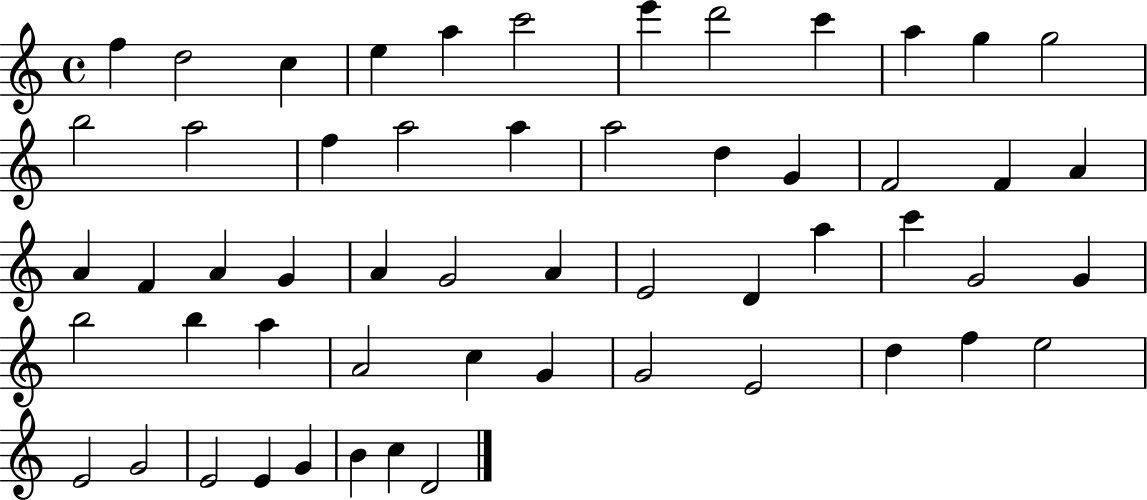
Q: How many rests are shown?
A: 0